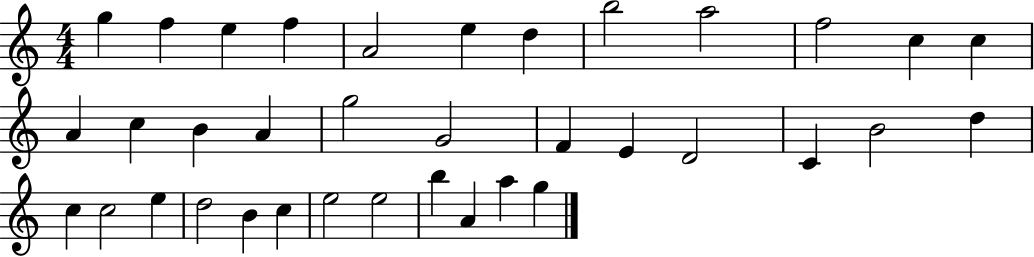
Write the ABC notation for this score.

X:1
T:
M:4/4
L:1/8
K:C
g2 f2 e2 f2 | A4 e2 d2 | b4 a4 | f4 c2 c2 |
A2 c2 B2 A2 | g4 G4 | F2 E2 D4 | C2 B4 d2 |
c2 c4 e2 | d4 B2 c2 | e4 e4 | b2 A2 a2 g2 |]